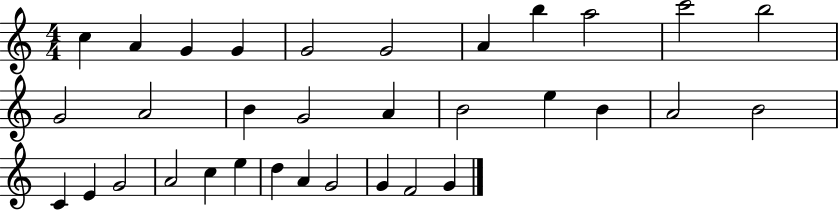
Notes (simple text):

C5/q A4/q G4/q G4/q G4/h G4/h A4/q B5/q A5/h C6/h B5/h G4/h A4/h B4/q G4/h A4/q B4/h E5/q B4/q A4/h B4/h C4/q E4/q G4/h A4/h C5/q E5/q D5/q A4/q G4/h G4/q F4/h G4/q